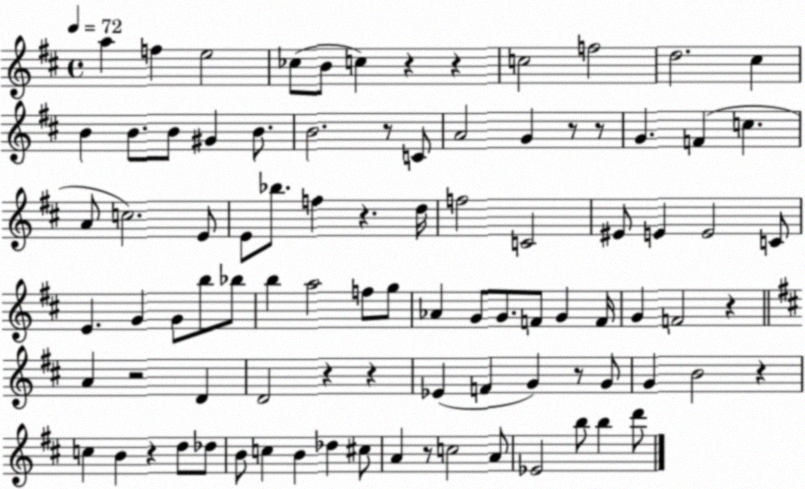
X:1
T:
M:C
L:1/8
Q:1/4=72
K:D
a2 =f2 e4 | (_c B =c2) z2 z2 | =c4 =f4 | d6 c2 |
B2 B3/2 B ^G2 B3/2 | B6 z =C | A4 G2 z z | G3 (=F2 =c3 |
A =c6) E | E _b3/2 =f2 z3 d/2 | =f4 =C4 | ^E =E2 =E4 =C |
E3 G2 G b _b | b2 a4 =f g | _A2 G G3/2 =F G2 =F/2 | G2 =F4 z2 ||
K:D
A2 z4 D2 | D4 z2 z2 | (_E2 =F2 G2) z G | G2 B4 z2 |
=c2 B2 z2 d _d | B =c2 B2 _d2 ^c | A2 z =c4 A | _E4 b b2 d' |]